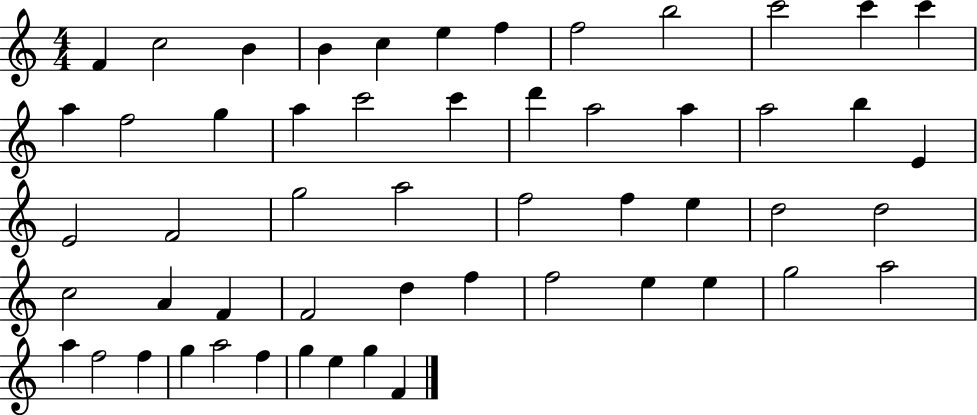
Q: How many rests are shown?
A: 0